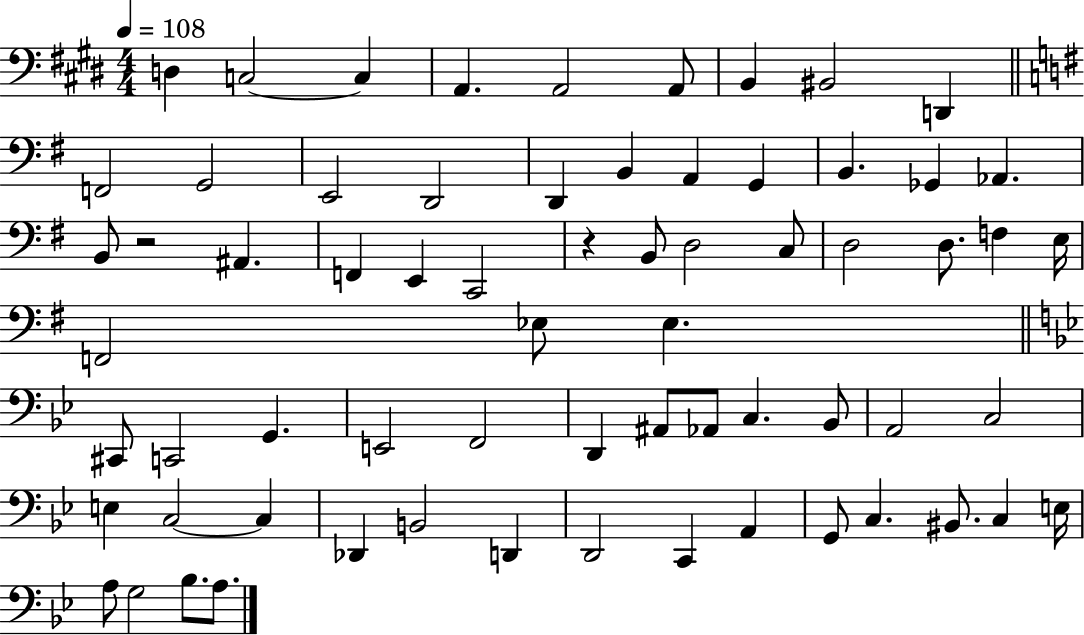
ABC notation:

X:1
T:
M:4/4
L:1/8
Q:1/4=108
K:E clef=bass
=D,2 =C,4- =C,2 | A,,3 A,,4 A,, | B,,2 ^B,,4 =D,,2 ||
K:Em clef=bass
=F,,4 G,,4 | E,,4 D,,4 | D,,2 B,,2 A,,2 G,,2 | B,,3 _G,,2 _A,,3 |
B,, z4 ^A,,3 | =F,,2 E,,2 C,,4 | z2 B,, D,4 C, | D,4 D,3/2 =F,2 E,/2 |
=F,,4 _E, _E,3 ||
K:Gm clef=bass
^C,, =C,,4 G,,3 | =E,,4 F,,4 | D,,2 ^A,, _A,, C,3 B,, | A,,4 C,4 |
=E,2 C,4- C,2 | _D,,2 =B,,4 =D,,2 | D,,4 C,,2 A,,2 | G,, C,3 ^B,,3/2 C,2 =E,/2 |
A, G,4 B,3/2 A,3/2 |]